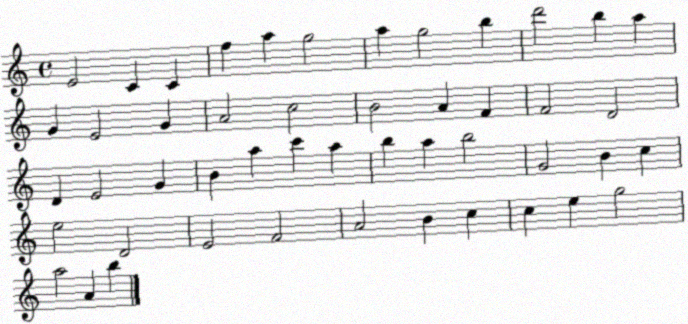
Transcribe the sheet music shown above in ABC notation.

X:1
T:
M:C
L:1/8
K:C
E4 C2 C2 | f2 a2 g4 | a2 g4 b2 | d'4 b2 a2 |
G2 E4 G2 | A4 c4 | B4 A2 F2 | F4 D4 |
D2 E4 G2 | B2 a2 c'2 a2 | b2 a2 b4 | G4 B2 c2 |
e4 D4 | E4 F4 | A4 B2 c2 | c2 e2 g4 |
a4 A2 b2 |]